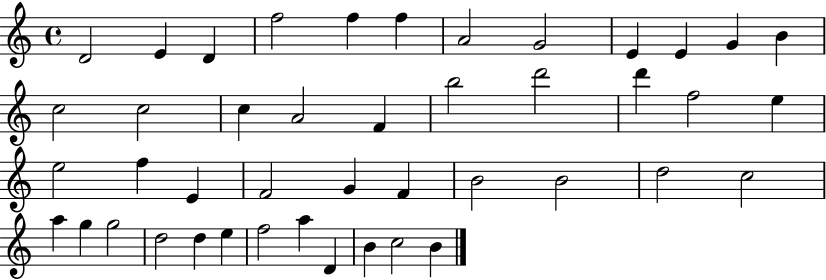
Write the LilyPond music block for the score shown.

{
  \clef treble
  \time 4/4
  \defaultTimeSignature
  \key c \major
  d'2 e'4 d'4 | f''2 f''4 f''4 | a'2 g'2 | e'4 e'4 g'4 b'4 | \break c''2 c''2 | c''4 a'2 f'4 | b''2 d'''2 | d'''4 f''2 e''4 | \break e''2 f''4 e'4 | f'2 g'4 f'4 | b'2 b'2 | d''2 c''2 | \break a''4 g''4 g''2 | d''2 d''4 e''4 | f''2 a''4 d'4 | b'4 c''2 b'4 | \break \bar "|."
}